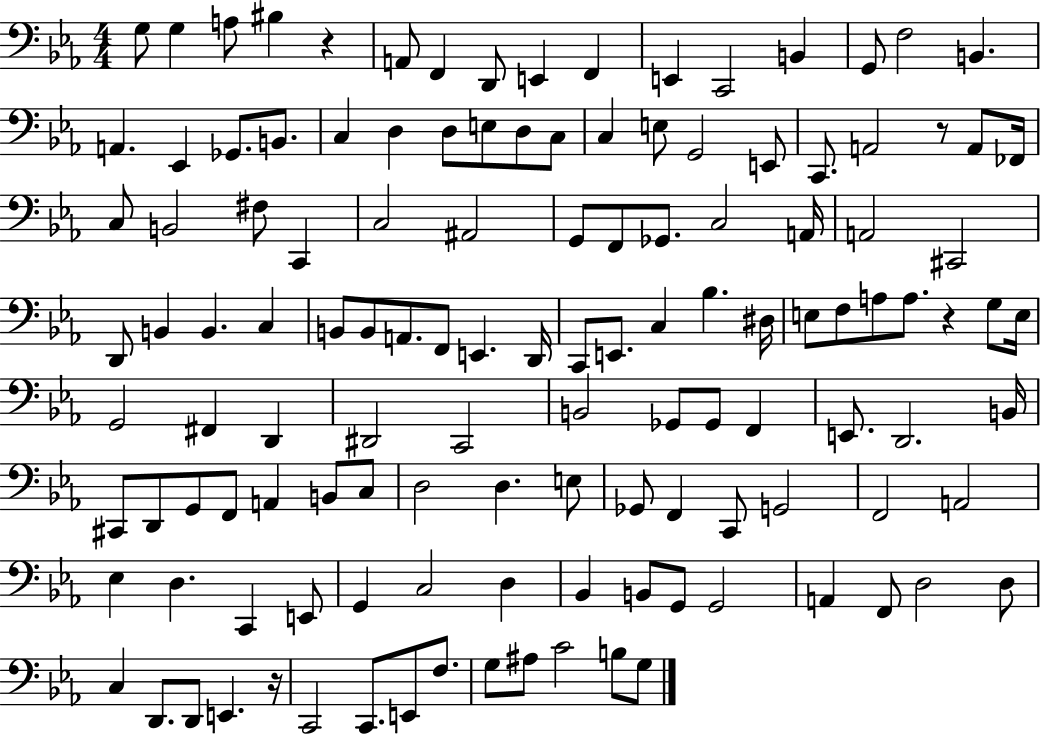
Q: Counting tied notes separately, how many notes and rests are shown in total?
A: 127